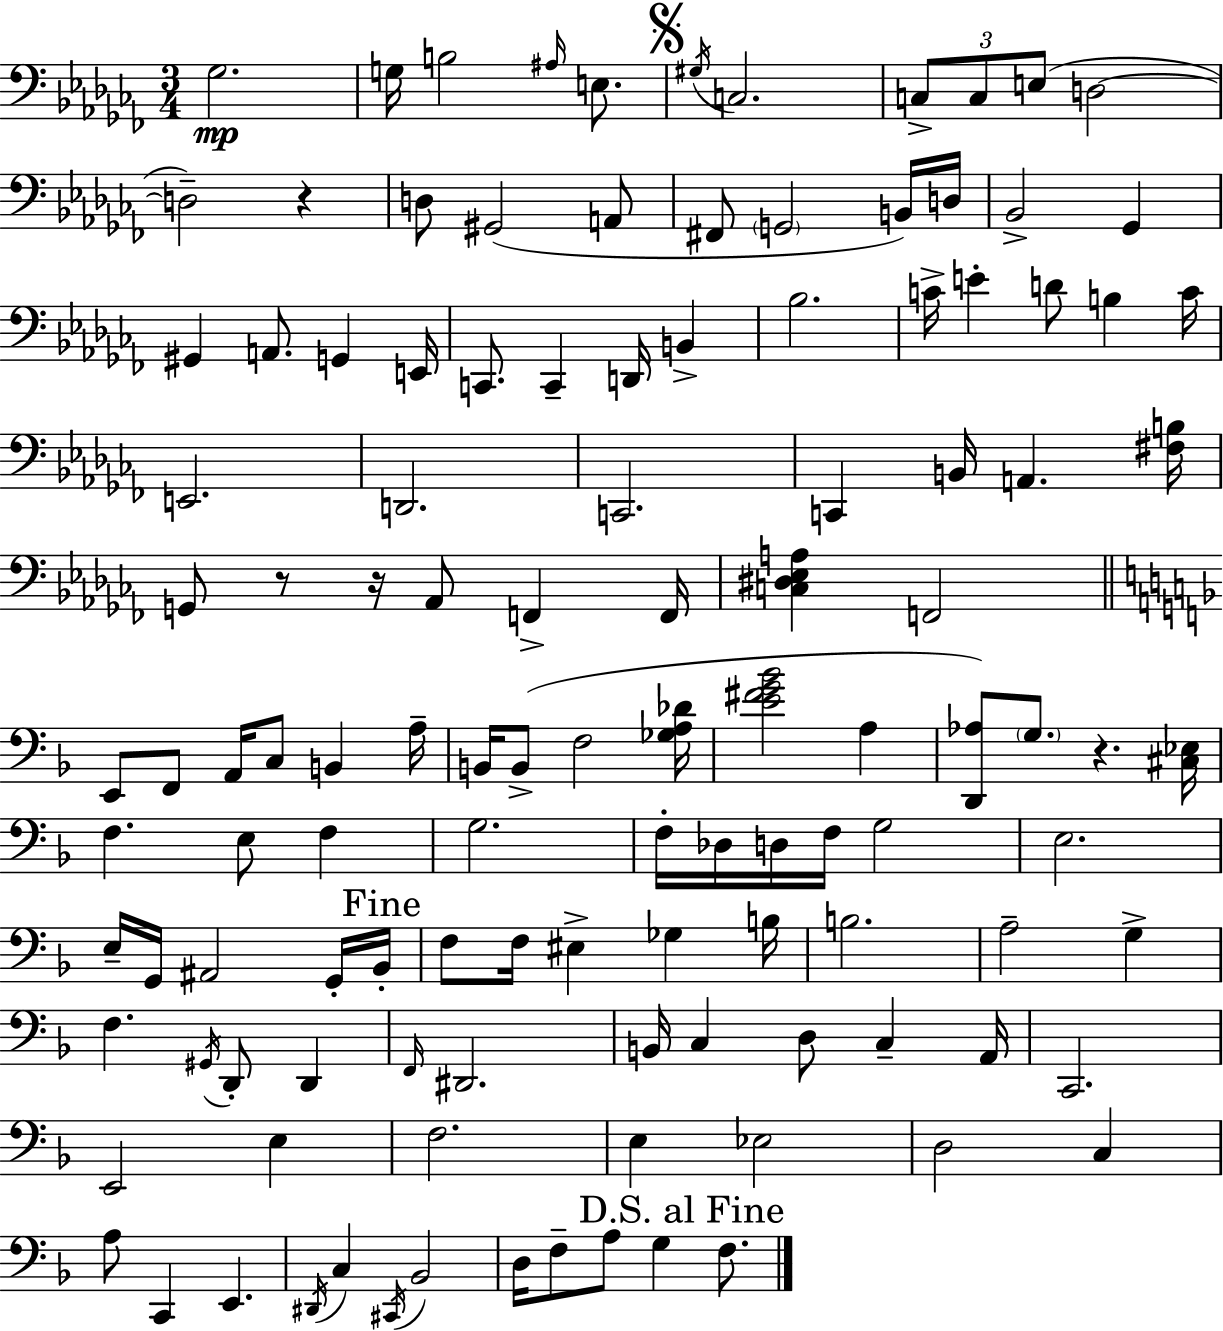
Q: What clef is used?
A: bass